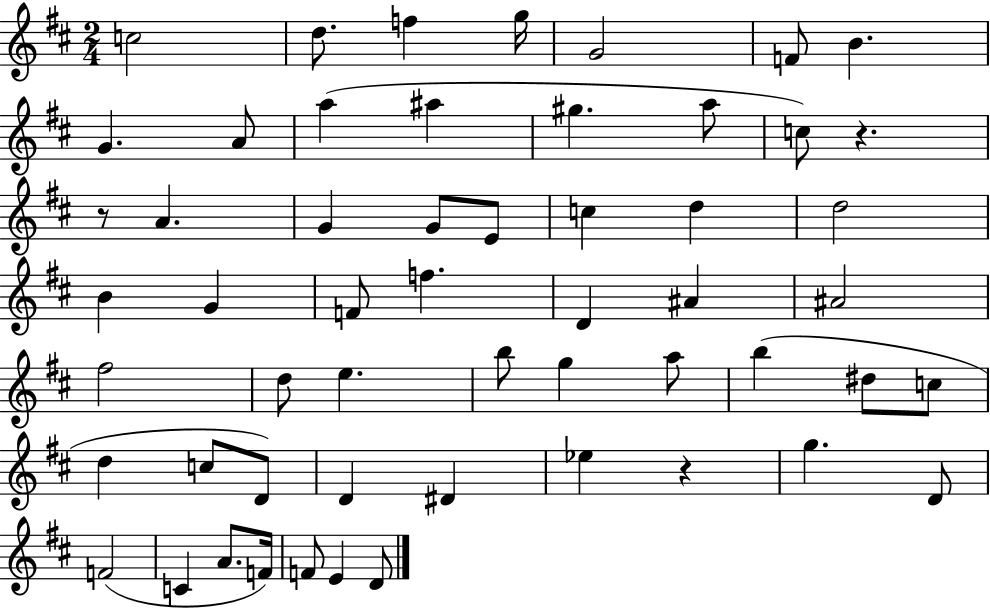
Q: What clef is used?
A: treble